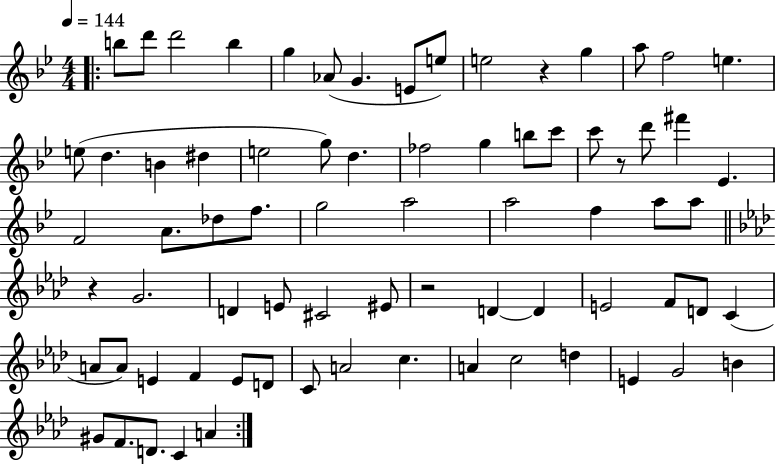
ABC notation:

X:1
T:
M:4/4
L:1/8
Q:1/4=144
K:Bb
|: =b d' d'4 =b2 | g2 (_A G3 =E =e) | =e4 z2 g2 | a f4 =e3 |
(=e d3 =B2 ^d2 | =e4 g) d3 | _f4 g2 =b c' | c' z d' ^f'2 E3 |
F4 A3/2 _d f3/2 | g4 a4 | a4 f2 a a ||
K:Ab
z2 G6 | =D2 =E ^C4 ^E | z4 =D2- =D2 | =E4 F =D (C2 |
=A =A) =E2 F2 =E =D | C =A4 c3 | =A2 c4 =d2 | =E2 G4 =B2 |
^G F3/2 =D3/2 C2 =A2 :|